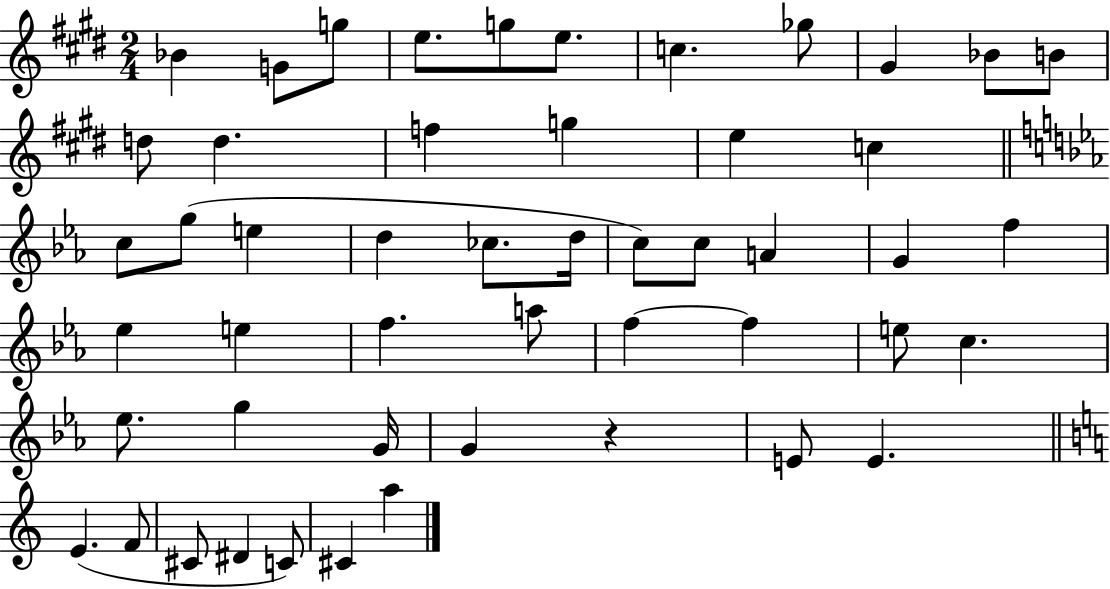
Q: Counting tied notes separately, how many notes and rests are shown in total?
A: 50